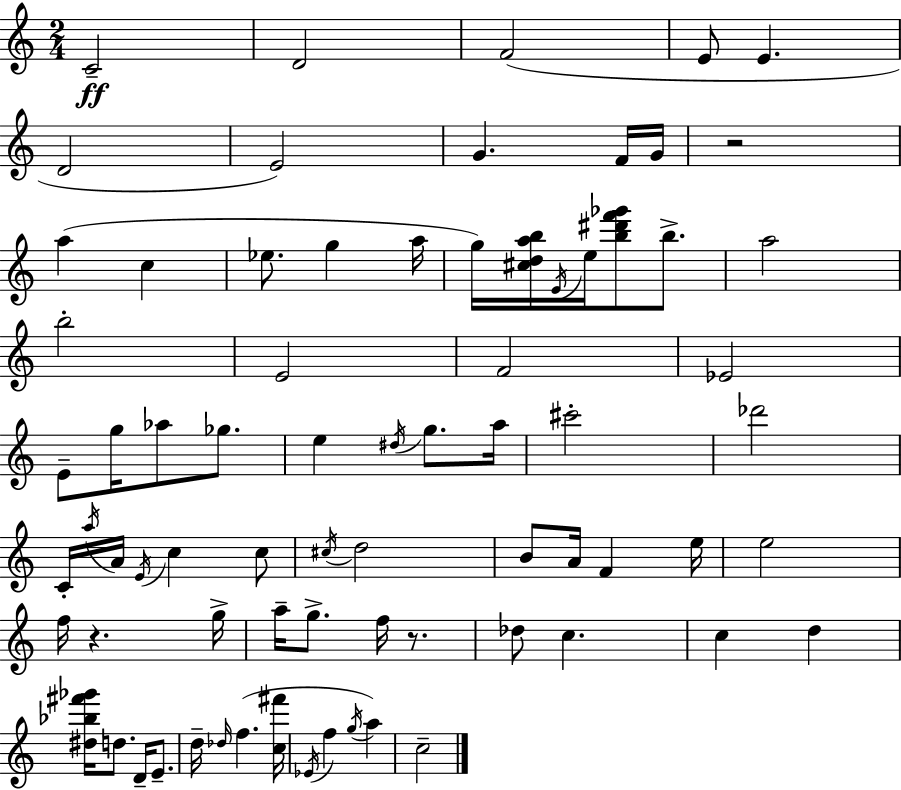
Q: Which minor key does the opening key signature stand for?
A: A minor